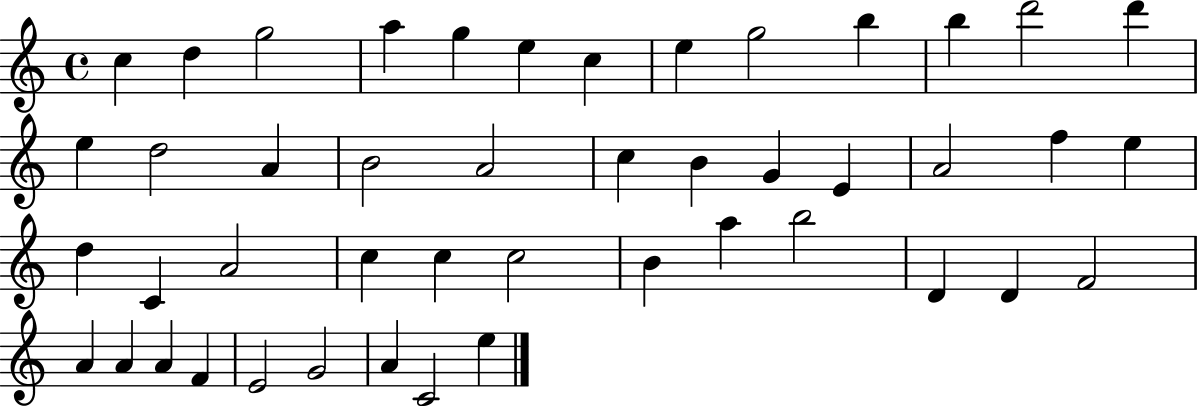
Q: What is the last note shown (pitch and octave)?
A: E5